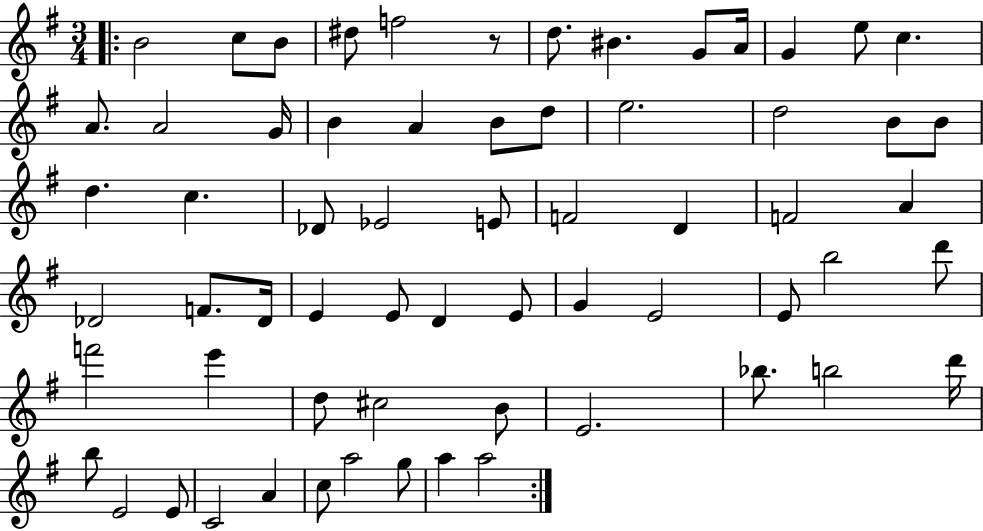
{
  \clef treble
  \numericTimeSignature
  \time 3/4
  \key g \major
  \repeat volta 2 { \bar ".|:" b'2 c''8 b'8 | dis''8 f''2 r8 | d''8. bis'4. g'8 a'16 | g'4 e''8 c''4. | \break a'8. a'2 g'16 | b'4 a'4 b'8 d''8 | e''2. | d''2 b'8 b'8 | \break d''4. c''4. | des'8 ees'2 e'8 | f'2 d'4 | f'2 a'4 | \break des'2 f'8. des'16 | e'4 e'8 d'4 e'8 | g'4 e'2 | e'8 b''2 d'''8 | \break f'''2 e'''4 | d''8 cis''2 b'8 | e'2. | bes''8. b''2 d'''16 | \break b''8 e'2 e'8 | c'2 a'4 | c''8 a''2 g''8 | a''4 a''2 | \break }
}